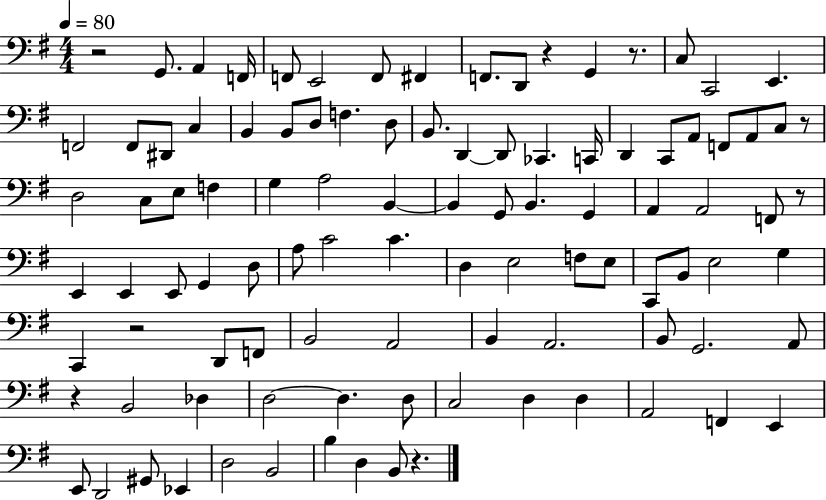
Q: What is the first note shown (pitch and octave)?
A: G2